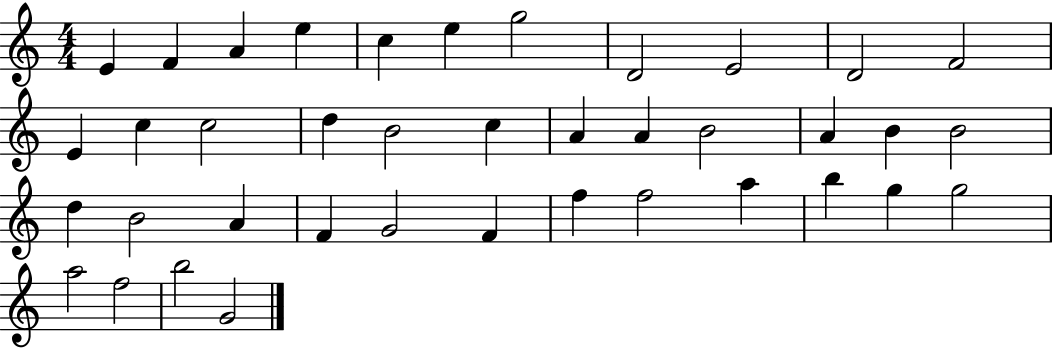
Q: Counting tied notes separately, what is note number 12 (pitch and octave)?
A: E4